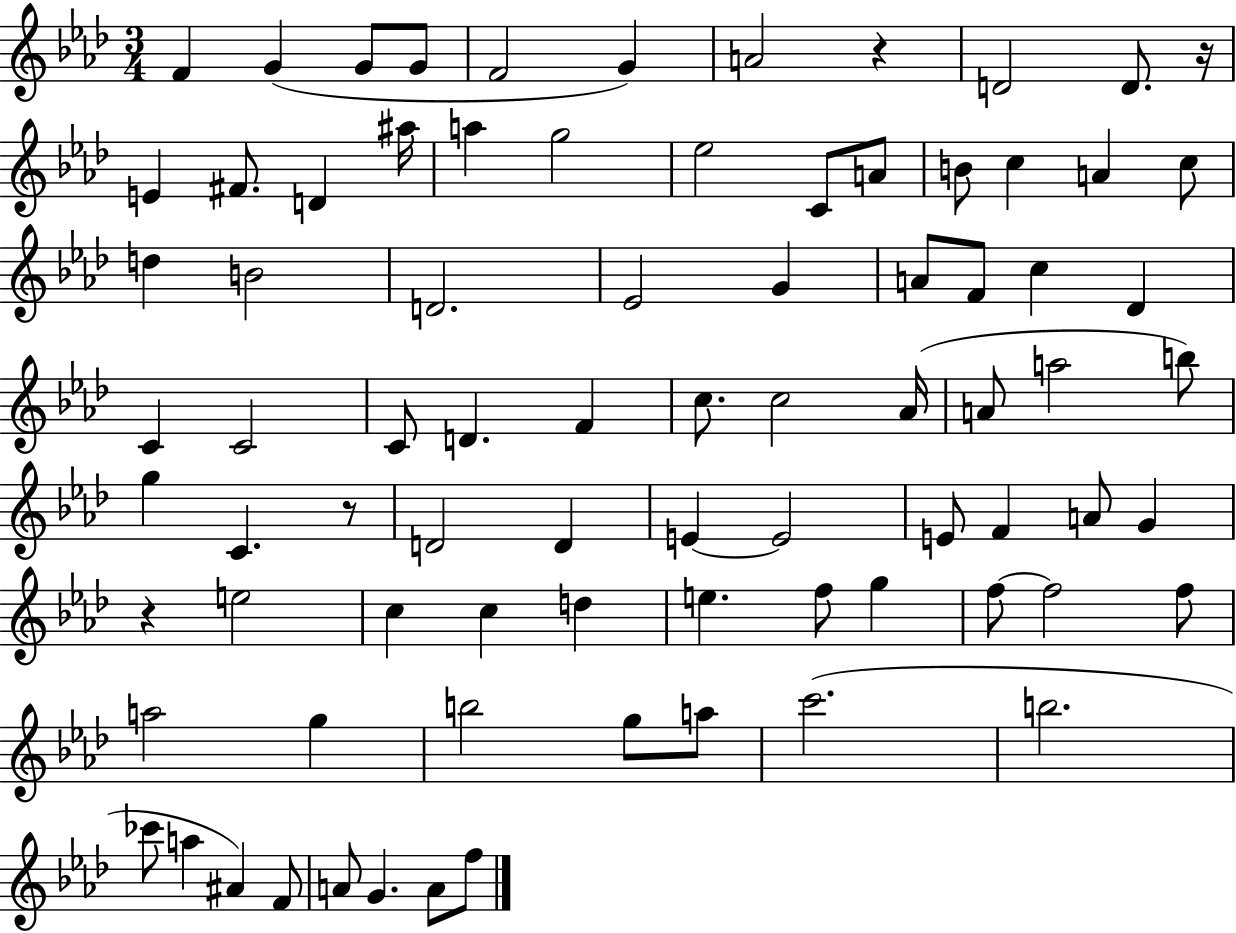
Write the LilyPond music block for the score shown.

{
  \clef treble
  \numericTimeSignature
  \time 3/4
  \key aes \major
  f'4 g'4( g'8 g'8 | f'2 g'4) | a'2 r4 | d'2 d'8. r16 | \break e'4 fis'8. d'4 ais''16 | a''4 g''2 | ees''2 c'8 a'8 | b'8 c''4 a'4 c''8 | \break d''4 b'2 | d'2. | ees'2 g'4 | a'8 f'8 c''4 des'4 | \break c'4 c'2 | c'8 d'4. f'4 | c''8. c''2 aes'16( | a'8 a''2 b''8) | \break g''4 c'4. r8 | d'2 d'4 | e'4~ e'2 | e'8 f'4 a'8 g'4 | \break r4 e''2 | c''4 c''4 d''4 | e''4. f''8 g''4 | f''8~ f''2 f''8 | \break a''2 g''4 | b''2 g''8 a''8 | c'''2.( | b''2. | \break ces'''8 a''4 ais'4) f'8 | a'8 g'4. a'8 f''8 | \bar "|."
}